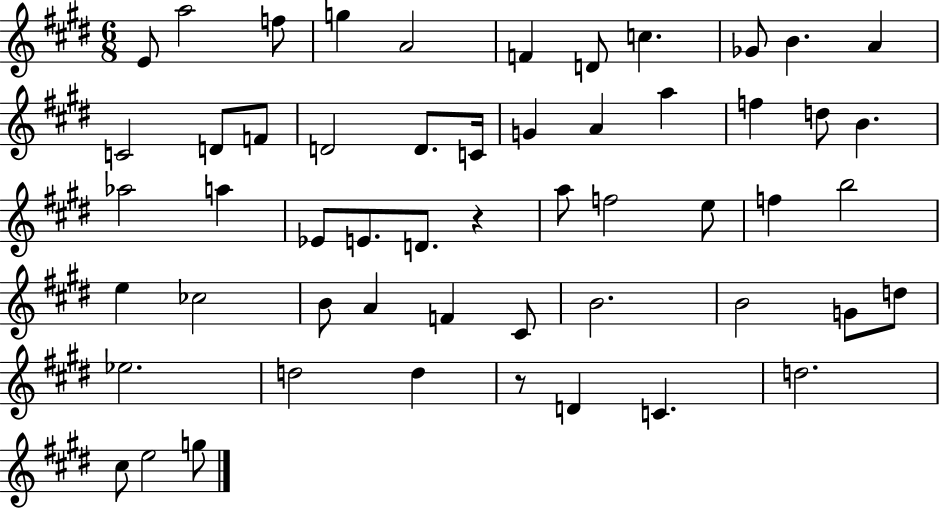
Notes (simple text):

E4/e A5/h F5/e G5/q A4/h F4/q D4/e C5/q. Gb4/e B4/q. A4/q C4/h D4/e F4/e D4/h D4/e. C4/s G4/q A4/q A5/q F5/q D5/e B4/q. Ab5/h A5/q Eb4/e E4/e. D4/e. R/q A5/e F5/h E5/e F5/q B5/h E5/q Cb5/h B4/e A4/q F4/q C#4/e B4/h. B4/h G4/e D5/e Eb5/h. D5/h D5/q R/e D4/q C4/q. D5/h. C#5/e E5/h G5/e